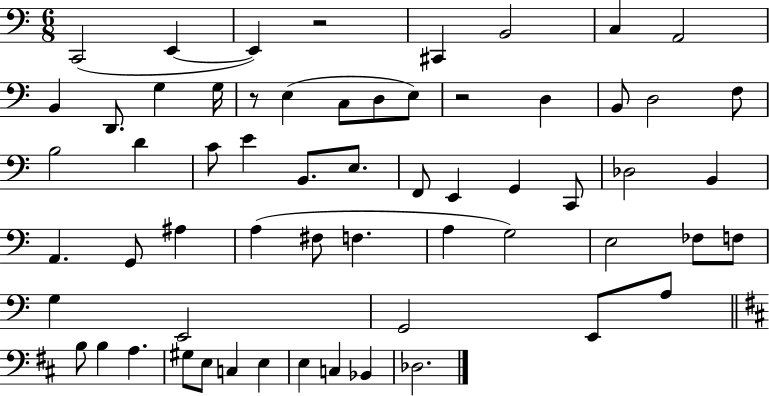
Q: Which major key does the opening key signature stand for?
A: C major